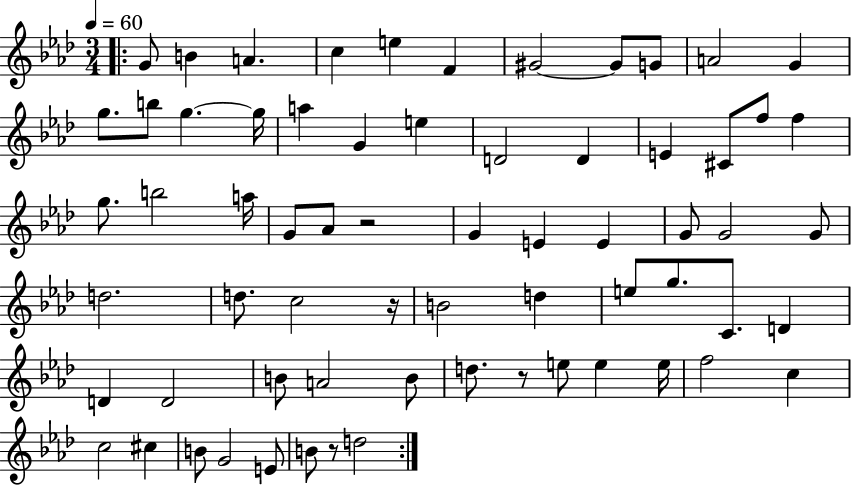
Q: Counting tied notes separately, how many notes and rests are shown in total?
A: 66